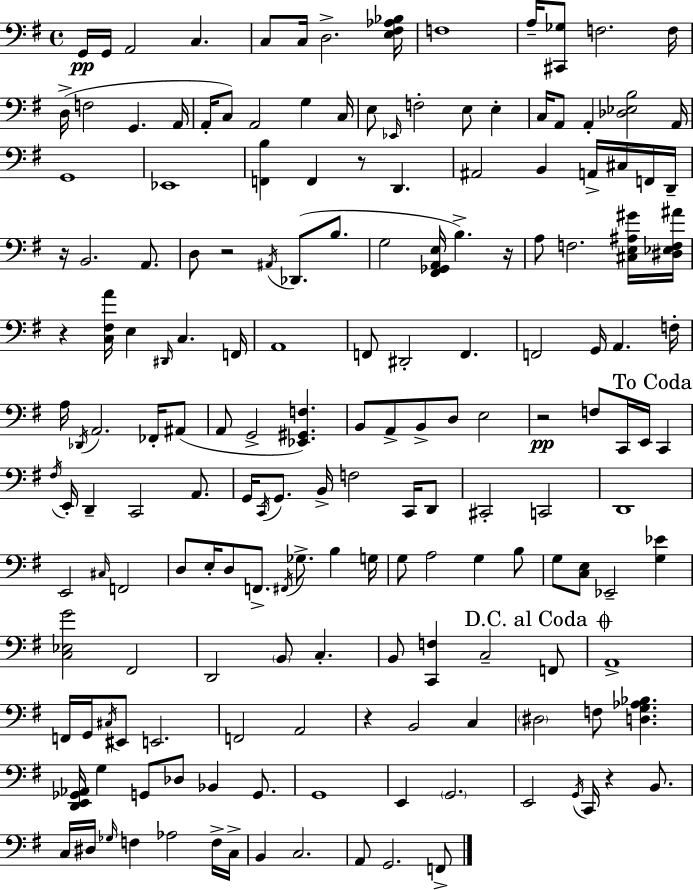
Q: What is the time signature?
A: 4/4